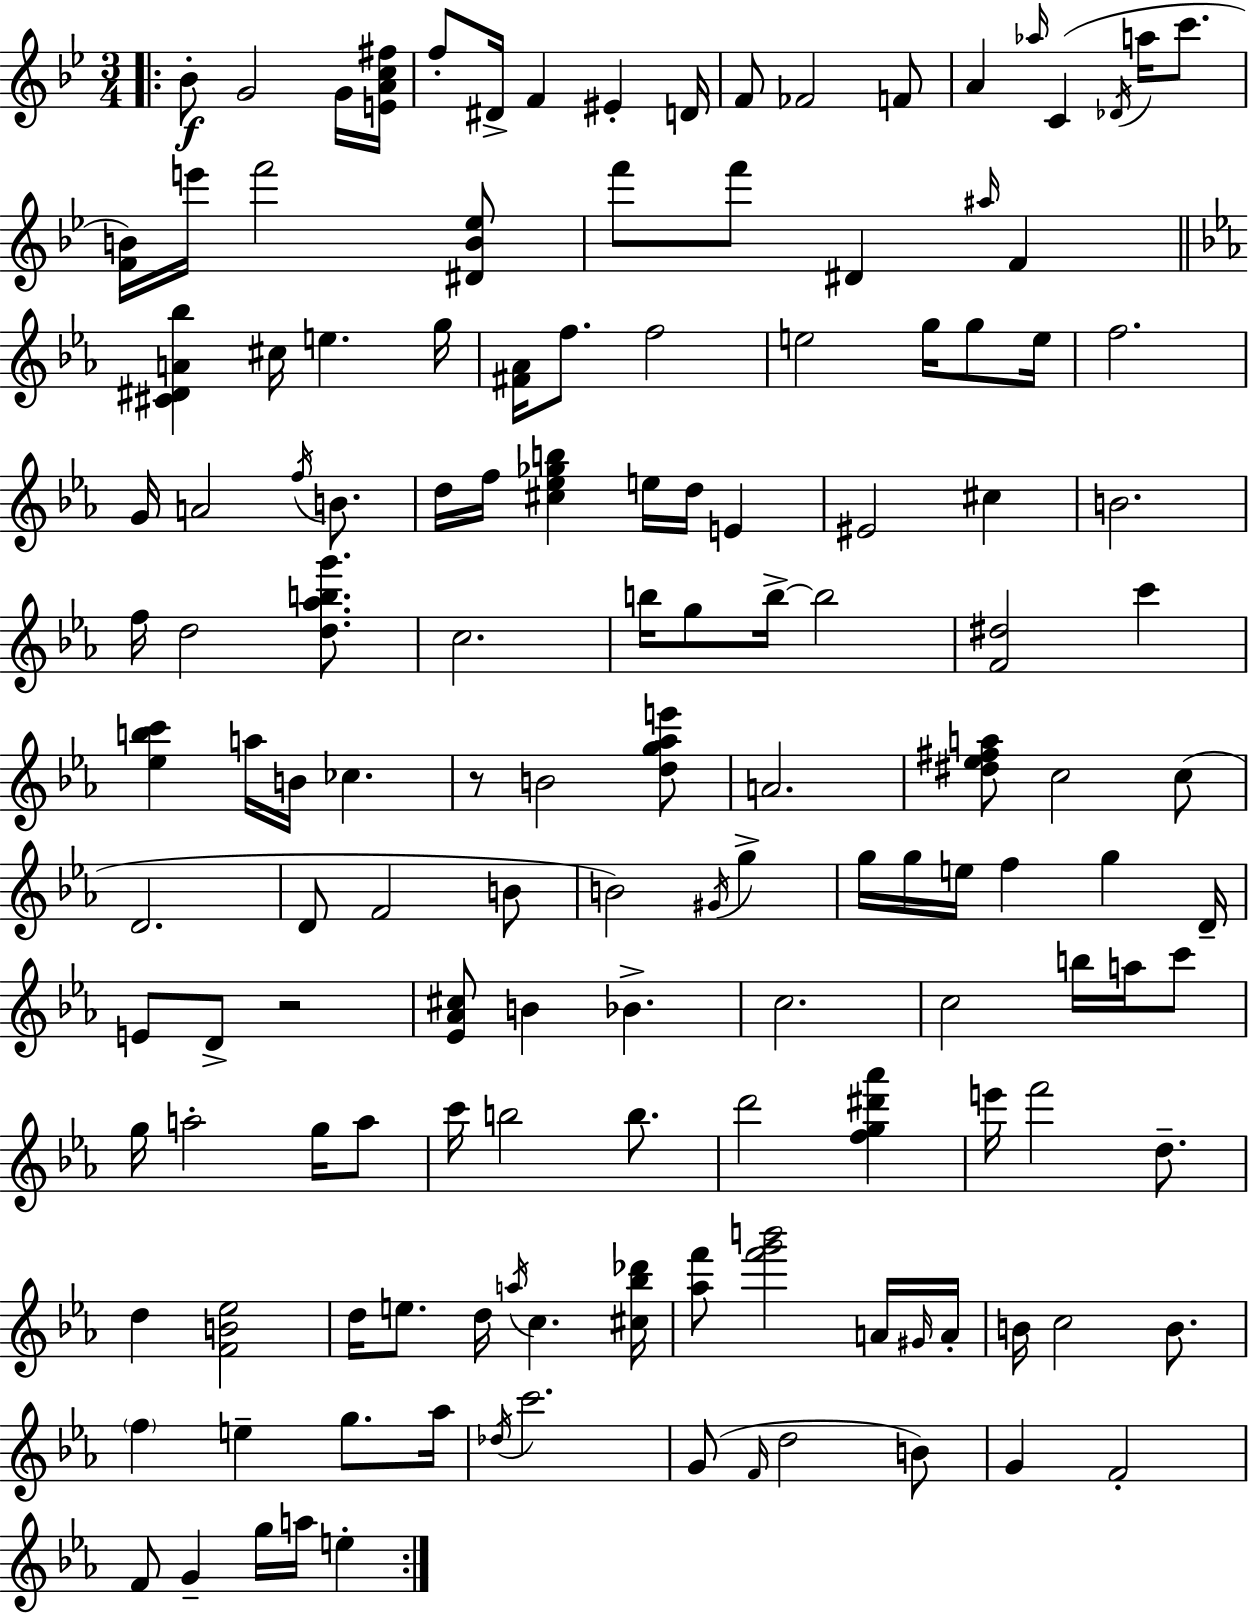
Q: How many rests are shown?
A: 2